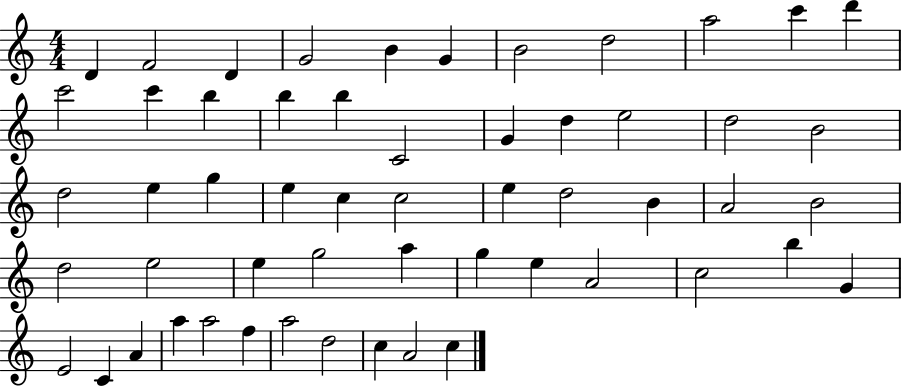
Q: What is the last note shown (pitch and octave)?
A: C5